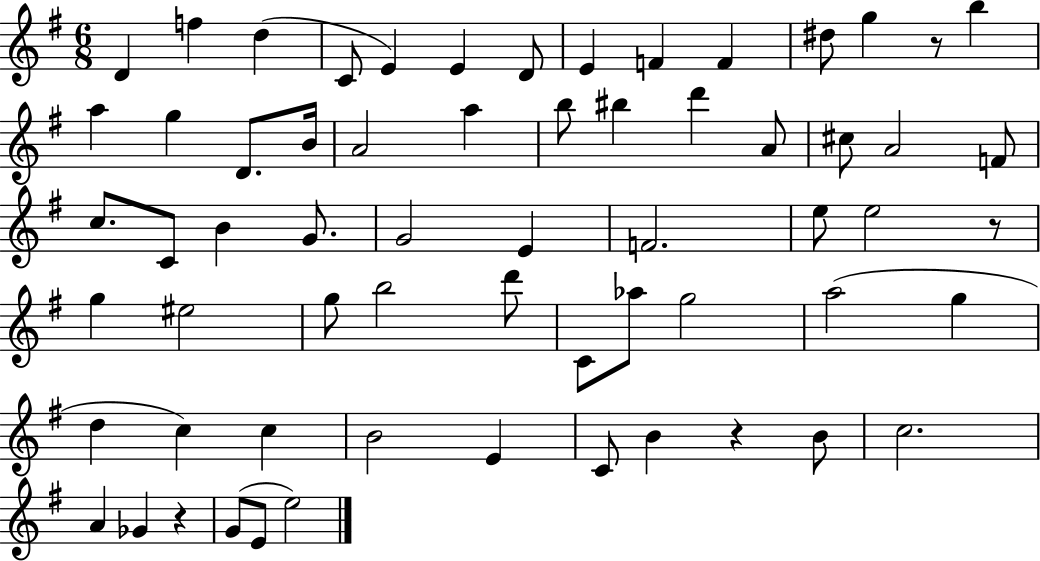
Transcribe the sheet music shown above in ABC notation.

X:1
T:
M:6/8
L:1/8
K:G
D2 =f2 (d2 | C E2) E2 D | E2 =F2 =F2 | ^d g2 z b2 |
a2 g2 D3/2 B/2 | A4 a2 | b ^b2 d'2 A | ^c A4 =F |
c3/2 C B2 G3/2 | G4 E2 | =F6 | e e4 z |
g2 ^e4 | g b4 d' | C _a g4 | (a4 g2 |
d2 c2) c2 | B4 E2 | C B2 z2 B | c6 |
A2 _G2 z2 | (G E e4) |]